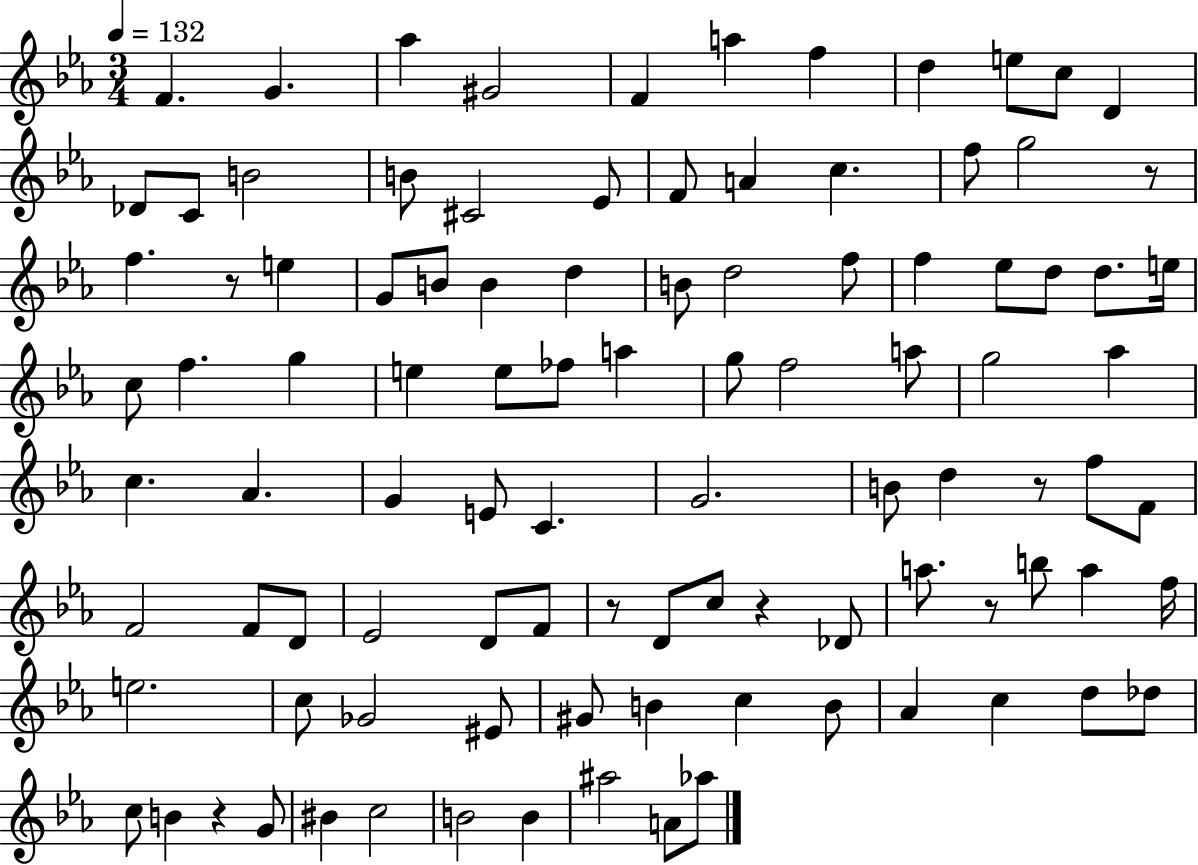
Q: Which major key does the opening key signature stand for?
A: Eb major